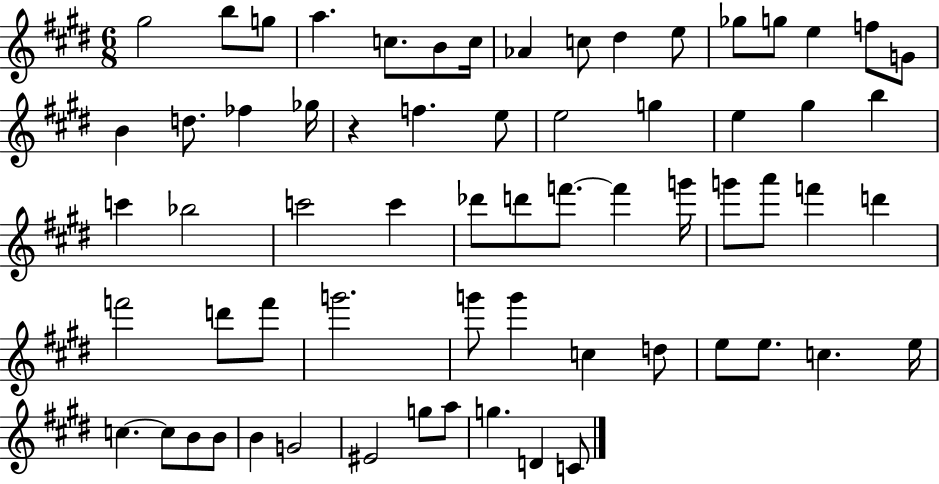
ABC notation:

X:1
T:
M:6/8
L:1/8
K:E
g4 b =g | a3 =c3/2 B =c/2 | _A2 =c d2 e | _g =g e2 =f =G |
B2 =d3/2 _f2 _g/2 | z2 =f3 e | e4 =g2 | e2 g2 b2 |
=c'2 _b4 | =c'4 =c'2 | _d' =d' =f'3/2- =f'2 =g'/2 | =g' a' =f'2 =d'2 |
=f'4 =d' =f' | =g'6 | =g' =g'2 =c2 =d | e e3/2 =c3 e/2 |
=c3- =c B B | B2 =G4 | ^E4 =g a | =g3 =D2 =C |]